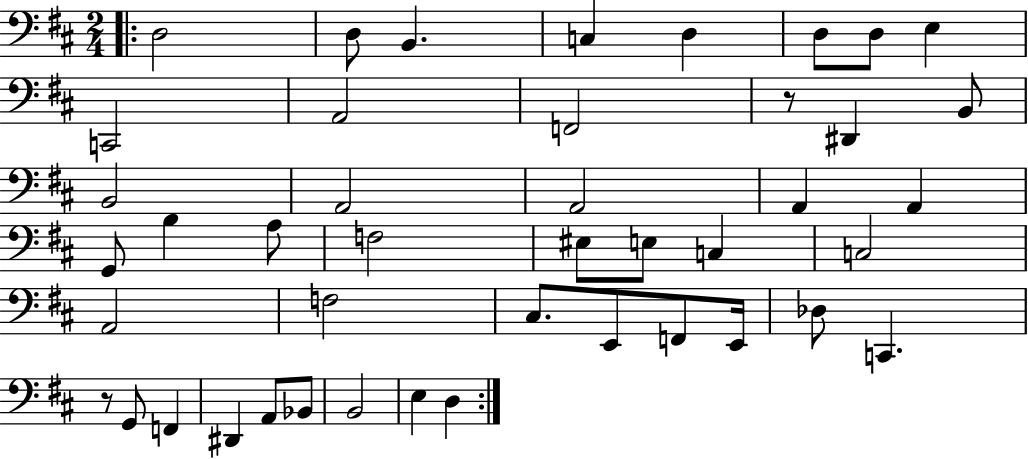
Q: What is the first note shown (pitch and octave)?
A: D3